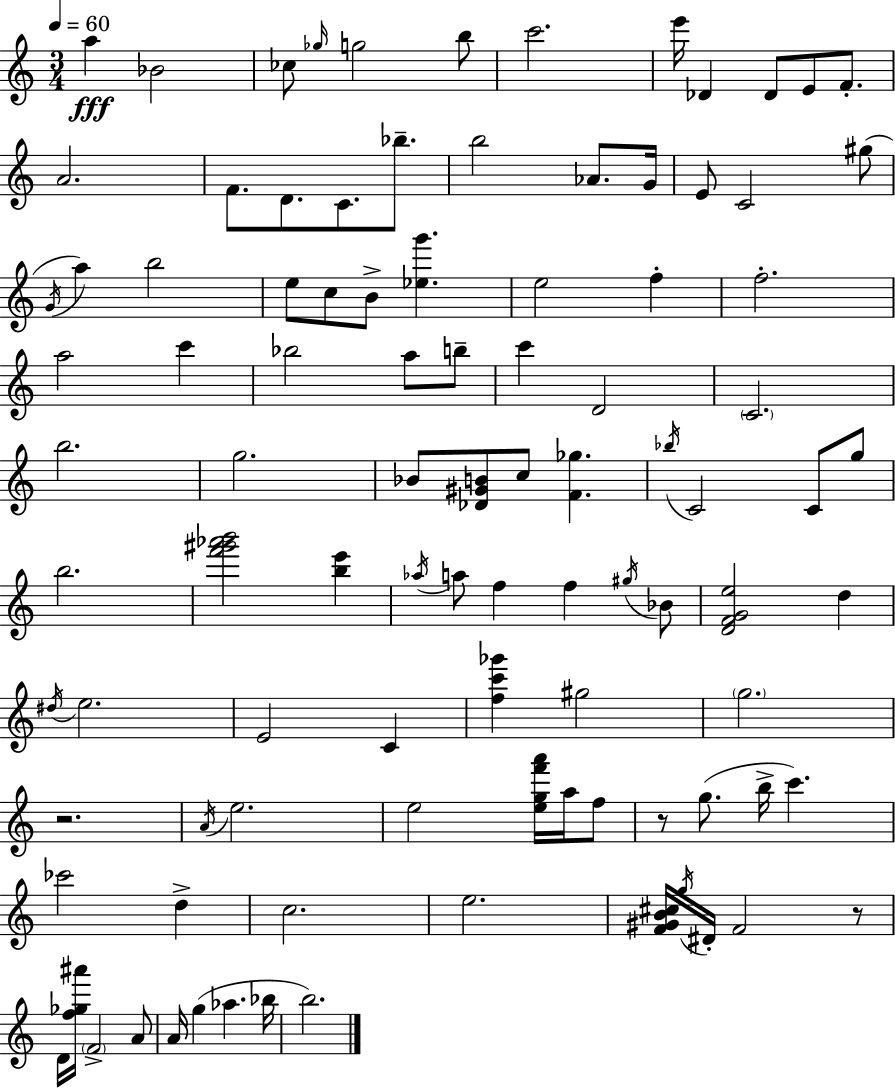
A5/q Bb4/h Cb5/e {Gb5/s} G5/h B5/e C6/h. E6/s Db4/q Db4/e E4/e F4/e. A4/h. F4/e. D4/e. C4/e. Bb5/e. B5/h Ab4/e. G4/s E4/e C4/h G#5/e {G4/s} A5/q B5/h E5/e C5/e B4/e [Eb5,G6]/q. E5/h F5/q F5/h. A5/h C6/q Bb5/h A5/e B5/e C6/q D4/h C4/h. B5/h. G5/h. Bb4/e [Db4,G#4,B4]/e C5/e [F4,Gb5]/q. {Bb5/s} C4/h C4/e G5/e B5/h. [F6,G#6,Ab6,B6]/h [B5,E6]/q {Ab5/s} A5/e F5/q F5/q {G#5/s} Bb4/e [D4,F4,G4,E5]/h D5/q {D#5/s} E5/h. E4/h C4/q [F5,C6,Gb6]/q G#5/h G5/h. R/h. {A4/s} E5/h. E5/h [E5,G5,F6,A6]/s A5/s F5/e R/e G5/e. B5/s C6/q. Cb6/h D5/q C5/h. E5/h. [F4,G#4,B4,C#5]/s {G5/s} D#4/s F4/h R/e D4/s [F5,Gb5,A#6]/s F4/h A4/e A4/s G5/q Ab5/q. Bb5/s B5/h.